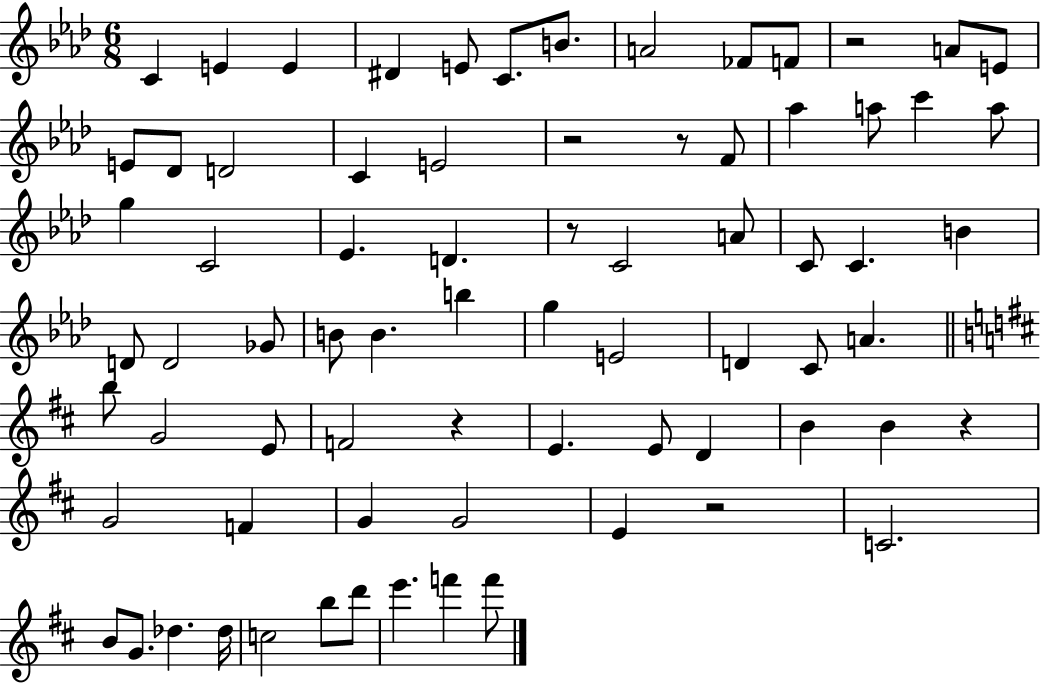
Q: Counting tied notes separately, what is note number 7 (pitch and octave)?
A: B4